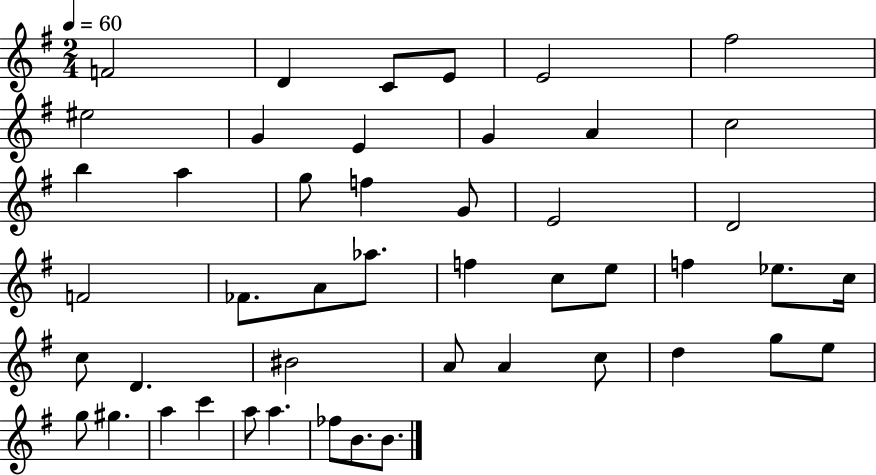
X:1
T:
M:2/4
L:1/8
Q:1/4=60
K:G
=F4 | D2 C E | E4 | f4 |
^e4 | G2 E2 | G2 A2 | c4 |
b2 a2 | g =f2 G | E4 | D4 |
=F4 | _F3/2 A _a3/2 | =f2 c e | =f2 _e3/2 c/2 |
c D3 | ^B4 | A A2 c | d2 g e |
g ^g3 | a2 c'2 | a a3 | _f B3/2 B3/2 |]